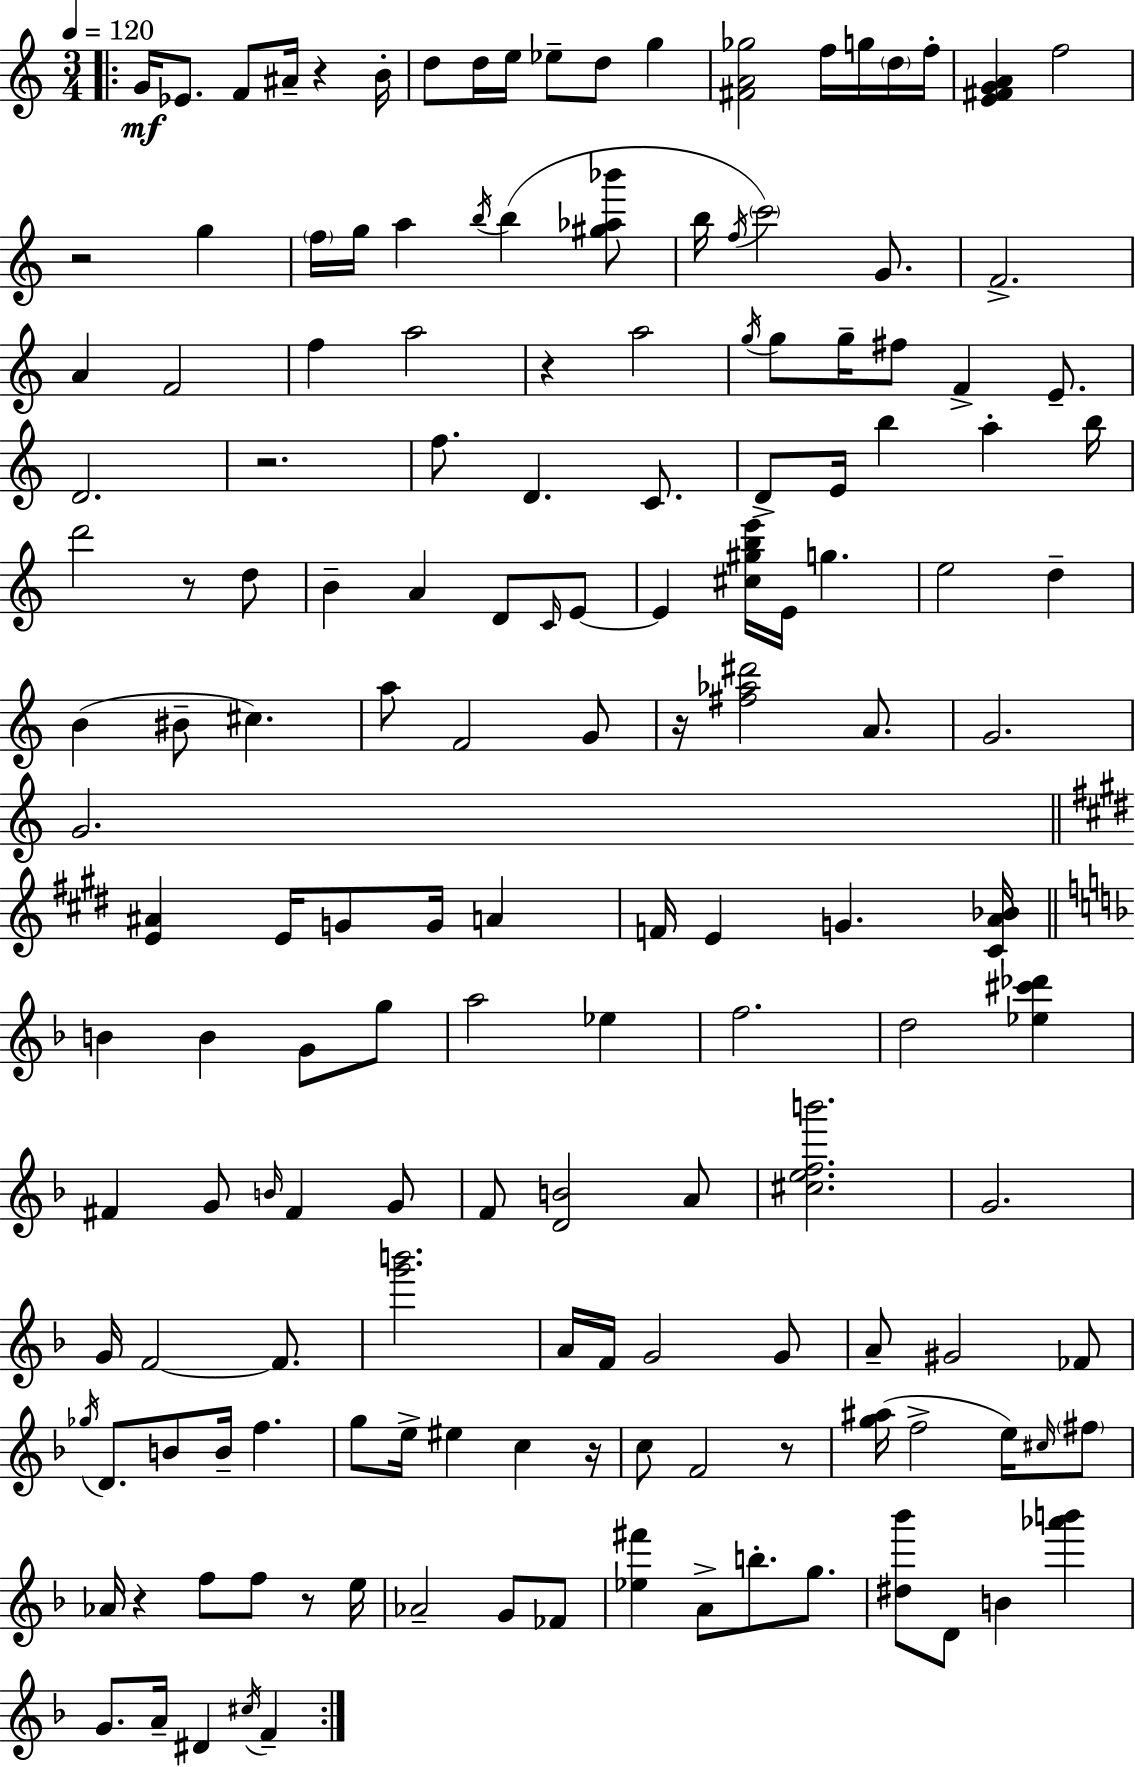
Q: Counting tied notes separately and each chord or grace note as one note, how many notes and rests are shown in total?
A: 158